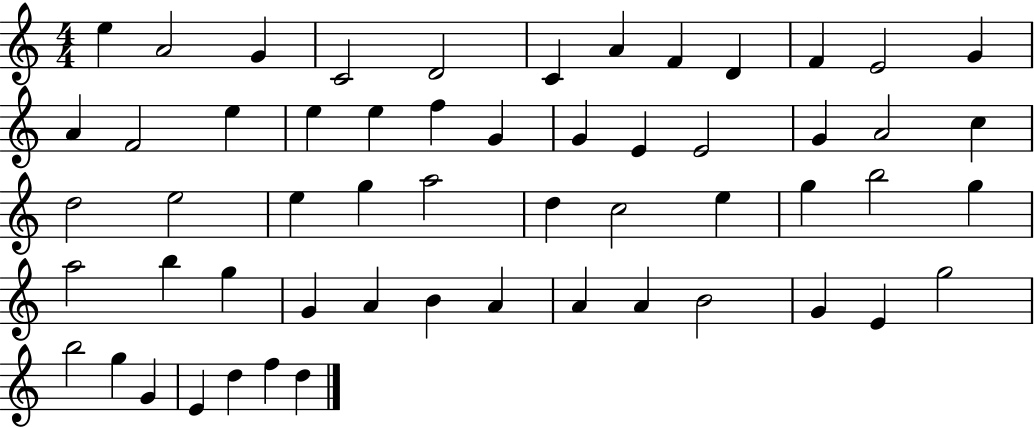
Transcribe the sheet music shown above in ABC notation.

X:1
T:
M:4/4
L:1/8
K:C
e2 A4 G2 | C4 D4 | C2 A2 F2 D2 | F2 E4 G2 |
A2 F4 e2 | e2 e2 f2 G2 | G2 E2 E4 | G2 A4 c2 |
d4 e4 | e2 g2 a4 | d2 c4 e2 | g2 b4 g2 |
a4 b2 g2 | G2 A2 B2 A2 | A2 A2 B4 | G2 E2 g4 |
b4 g2 G2 | E2 d2 f2 d2 |]